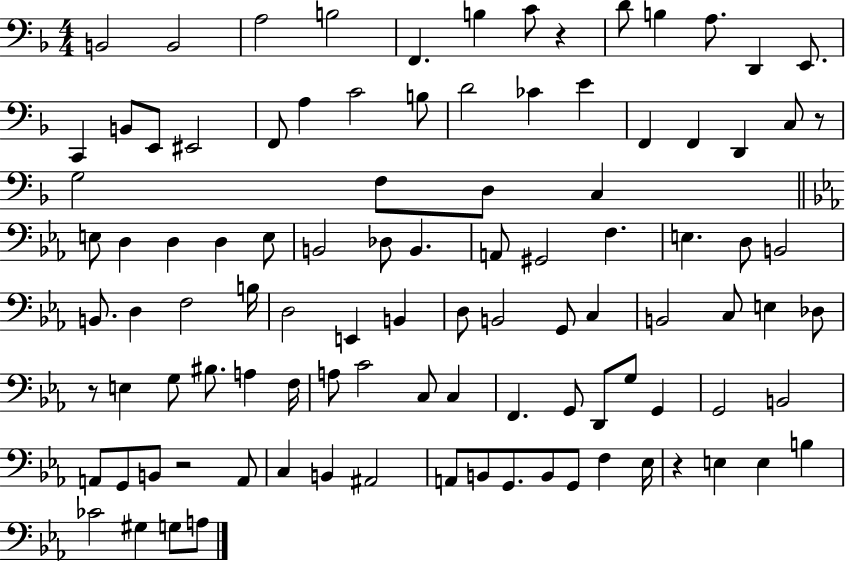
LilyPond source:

{
  \clef bass
  \numericTimeSignature
  \time 4/4
  \key f \major
  b,2 b,2 | a2 b2 | f,4. b4 c'8 r4 | d'8 b4 a8. d,4 e,8. | \break c,4 b,8 e,8 eis,2 | f,8 a4 c'2 b8 | d'2 ces'4 e'4 | f,4 f,4 d,4 c8 r8 | \break g2 f8 d8 c4 | \bar "||" \break \key ees \major e8 d4 d4 d4 e8 | b,2 des8 b,4. | a,8 gis,2 f4. | e4. d8 b,2 | \break b,8. d4 f2 b16 | d2 e,4 b,4 | d8 b,2 g,8 c4 | b,2 c8 e4 des8 | \break r8 e4 g8 bis8. a4 f16 | a8 c'2 c8 c4 | f,4. g,8 d,8 g8 g,4 | g,2 b,2 | \break a,8 g,8 b,8 r2 a,8 | c4 b,4 ais,2 | a,8 b,8 g,8. b,8 g,8 f4 ees16 | r4 e4 e4 b4 | \break ces'2 gis4 g8 a8 | \bar "|."
}